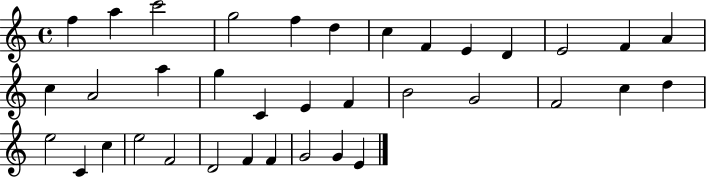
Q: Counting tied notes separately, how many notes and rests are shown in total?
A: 36